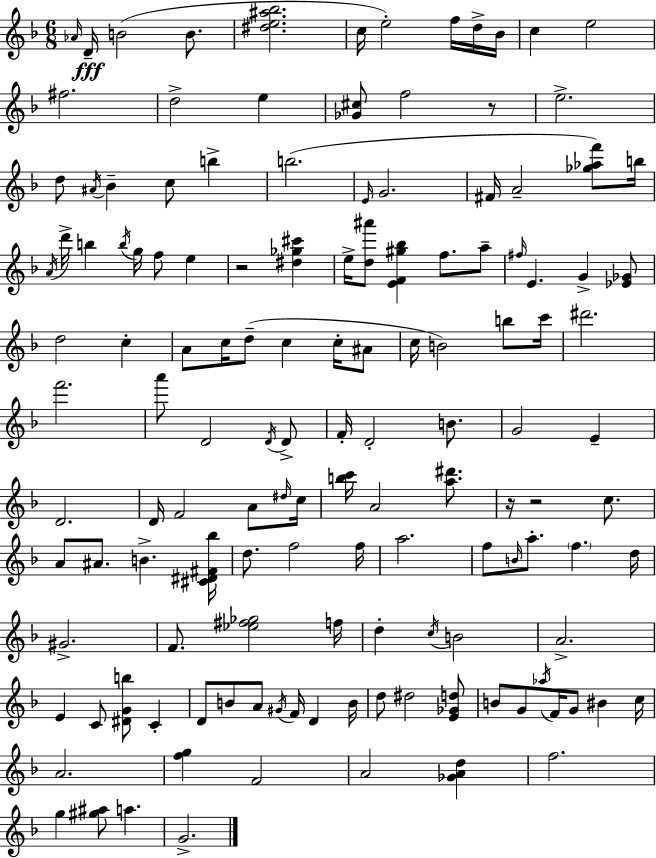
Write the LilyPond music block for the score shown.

{
  \clef treble
  \numericTimeSignature
  \time 6/8
  \key f \major
  \grace { aes'16 }\fff d'16-- b'2( b'8. | <dis'' e'' ais'' bes''>2. | c''16 e''2-.) f''16 d''16-> bes'16 | c''4 e''2 | \break fis''2. | d''2-> e''4 | <ges' cis''>8 f''2 r8 | e''2.-> | \break d''8 \acciaccatura { ais'16 } bes'4-- c''8 b''4-> | b''2.( | \grace { e'16 } g'2. | fis'16 a'2-- <ges'' aes'' f'''>8) b''16 | \break \acciaccatura { a'16 } d'''16-> b''4 \acciaccatura { b''16 } g''16 f''8 e''4 | r2 <dis'' ges'' cis'''>4 | e''16-> <d'' ais'''>8 <e' f' gis'' bes''>4 f''8. a''8-- | \grace { fis''16 } e'4. g'4-> <ees' ges'>8 | \break d''2 c''4-. | a'8 c''16 d''8--( c''4 c''16-. ais'8 | c''16 b'2) b''8 c'''16 | dis'''2. | \break f'''2. | a'''8 d'2 \acciaccatura { d'16 } d'8-> | f'16-. d'2-. b'8. | g'2 e'4-- | \break d'2. | d'16 f'2 a'8 \grace { dis''16 } c''16 | <b'' c'''>16 a'2 <a'' dis'''>8. | r16 r2 c''8. | \break a'8 ais'8. b'4.-> <cis' dis' fis' bes''>16 | d''8. f''2 f''16 | a''2. | f''8 \grace { b'16 } a''8.-. \parenthesize f''4. d''16 | \break gis'2.-> | f'8. <ees'' fis'' ges''>2 f''16 | d''4-. \acciaccatura { c''16 } b'2 | a'2.-> | \break e'4 c'8 <dis' g' b''>8 c'4-. | d'8 b'8 a'8 \acciaccatura { gis'16 } f'16 d'4 b'16 | d''8 dis''2 <e' ges' d''>8 | b'8 g'8 \acciaccatura { aes''16 } f'16 g'8 bis'4 c''16 | \break a'2. | <f'' g''>4 f'2 | a'2 <ges' a' d''>4 | f''2. | \break g''4 <gis'' ais''>8 a''4. | g'2.-> | \bar "|."
}